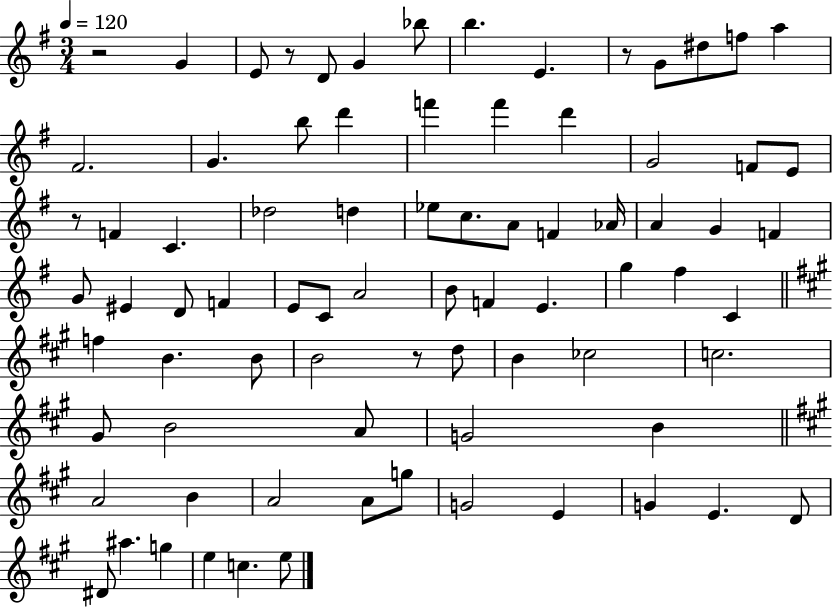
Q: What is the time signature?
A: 3/4